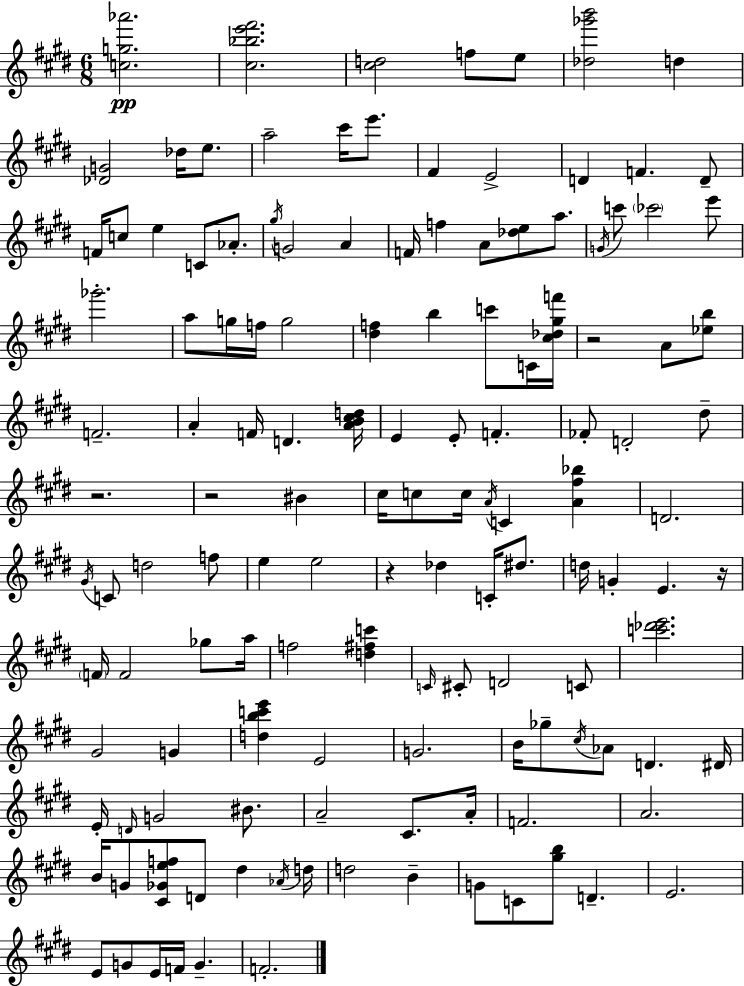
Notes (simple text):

[C5,G5,Ab6]/h. [C#5,Bb5,E6,F#6]/h. [C#5,D5]/h F5/e E5/e [Db5,Gb6,B6]/h D5/q [Db4,G4]/h Db5/s E5/e. A5/h C#6/s E6/e. F#4/q E4/h D4/q F4/q. D4/e F4/s C5/e E5/q C4/e Ab4/e. {G#5/s} G4/h A4/q F4/s F5/q A4/e [Db5,E5]/e A5/e. {G4/s} C6/e Cb6/h E6/e Gb6/h. A5/e G5/s F5/s G5/h [D#5,F5]/q B5/q C6/e C4/s [C#5,Db5,G#5,F6]/s R/h A4/e [Eb5,B5]/e F4/h. A4/q F4/s D4/q. [A4,B4,C#5,D5]/s E4/q E4/e F4/q. Fb4/e D4/h D#5/e R/h. R/h B#4/q C#5/s C5/e C5/s {A4/s} C4/q [A4,F#5,Bb5]/q D4/h. {G#4/s} C4/e D5/h F5/e E5/q E5/h R/q Db5/q C4/s D#5/e. D5/s G4/q E4/q. R/s F4/s F4/h Gb5/e A5/s F5/h [D5,F#5,C6]/q {C4/s} C#4/e D4/h C4/e [C6,Db6,E6]/h. G#4/h G4/q [D5,B5,C6,E6]/q E4/h G4/h. B4/s Gb5/e {C#5/s} Ab4/e D4/q. D#4/s E4/s {D4/s} G4/h B#4/e. A4/h C#4/e. A4/s F4/h. A4/h. B4/s G4/e [C#4,Gb4,E5,F5]/e D4/e D#5/q {Ab4/s} D5/s D5/h B4/q G4/e C4/e [G#5,B5]/e D4/q. E4/h. E4/e G4/e E4/s F4/s G4/q. F4/h.